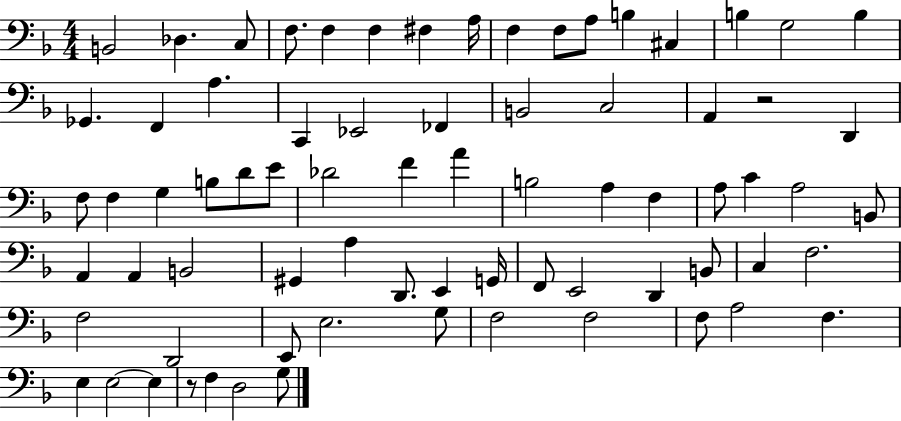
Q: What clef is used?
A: bass